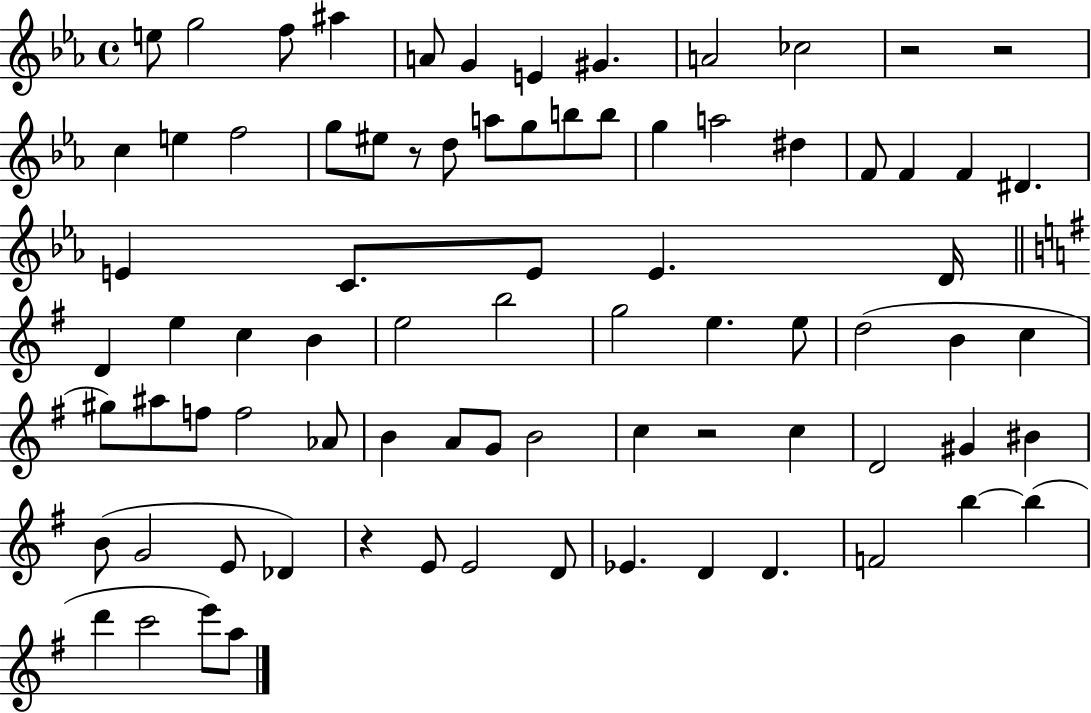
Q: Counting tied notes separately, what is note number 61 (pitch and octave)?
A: E4